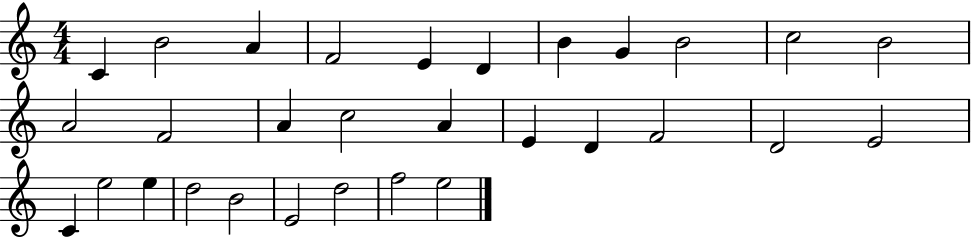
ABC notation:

X:1
T:
M:4/4
L:1/8
K:C
C2 B4 A2 | F4 E2 D2 | B2 G2 B4 | c4 B4 |
A4 F4 | A2 c4 A2 | E2 D2 F4 | D4 E4 |
C2 e4 e2 | d4 B4 | E4 d4 | f4 e4 |]